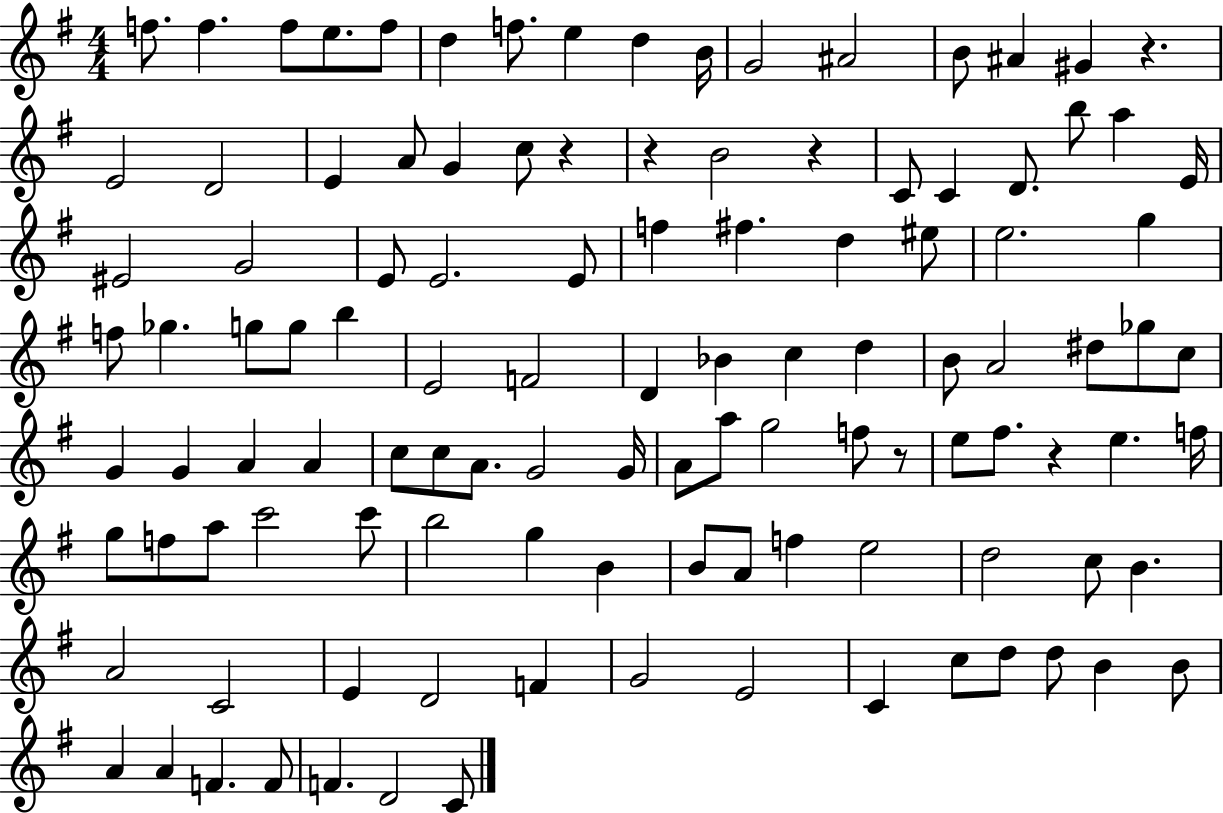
F5/e. F5/q. F5/e E5/e. F5/e D5/q F5/e. E5/q D5/q B4/s G4/h A#4/h B4/e A#4/q G#4/q R/q. E4/h D4/h E4/q A4/e G4/q C5/e R/q R/q B4/h R/q C4/e C4/q D4/e. B5/e A5/q E4/s E#4/h G4/h E4/e E4/h. E4/e F5/q F#5/q. D5/q E#5/e E5/h. G5/q F5/e Gb5/q. G5/e G5/e B5/q E4/h F4/h D4/q Bb4/q C5/q D5/q B4/e A4/h D#5/e Gb5/e C5/e G4/q G4/q A4/q A4/q C5/e C5/e A4/e. G4/h G4/s A4/e A5/e G5/h F5/e R/e E5/e F#5/e. R/q E5/q. F5/s G5/e F5/e A5/e C6/h C6/e B5/h G5/q B4/q B4/e A4/e F5/q E5/h D5/h C5/e B4/q. A4/h C4/h E4/q D4/h F4/q G4/h E4/h C4/q C5/e D5/e D5/e B4/q B4/e A4/q A4/q F4/q. F4/e F4/q. D4/h C4/e